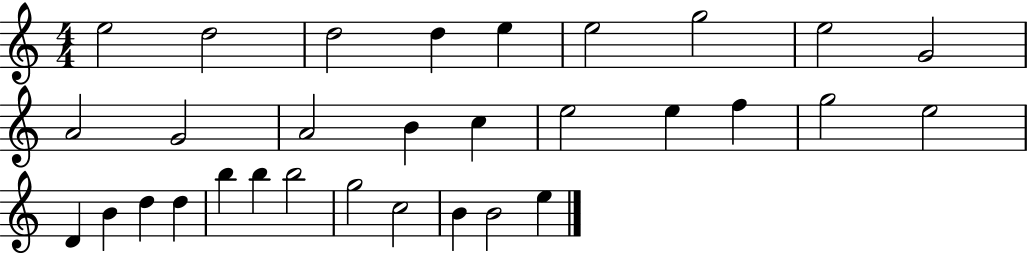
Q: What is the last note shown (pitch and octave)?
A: E5